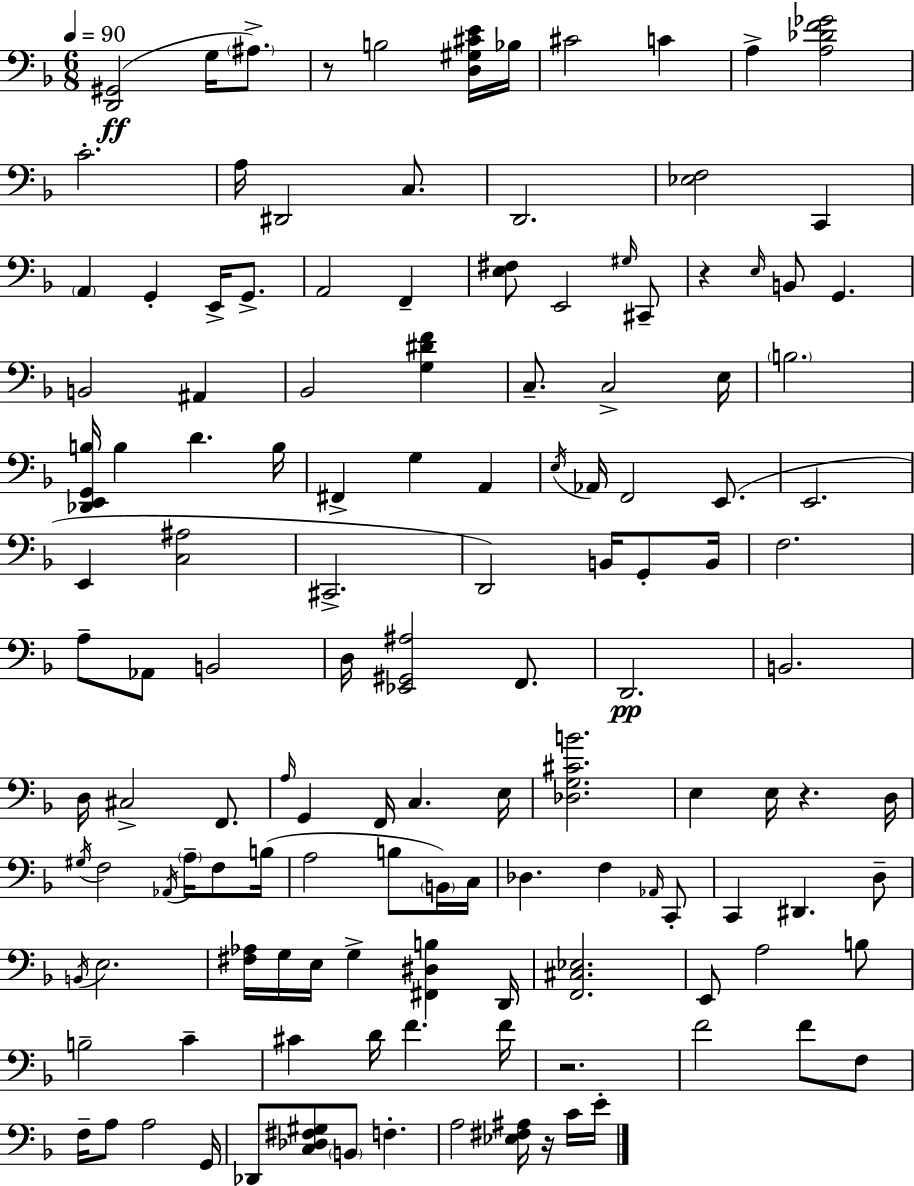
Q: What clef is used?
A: bass